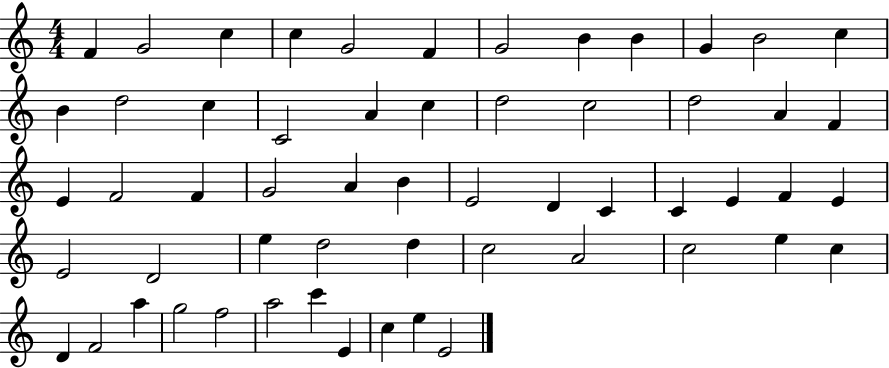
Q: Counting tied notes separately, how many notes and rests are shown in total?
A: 57